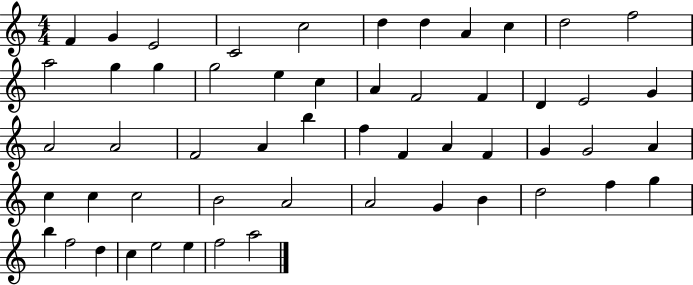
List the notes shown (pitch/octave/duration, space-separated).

F4/q G4/q E4/h C4/h C5/h D5/q D5/q A4/q C5/q D5/h F5/h A5/h G5/q G5/q G5/h E5/q C5/q A4/q F4/h F4/q D4/q E4/h G4/q A4/h A4/h F4/h A4/q B5/q F5/q F4/q A4/q F4/q G4/q G4/h A4/q C5/q C5/q C5/h B4/h A4/h A4/h G4/q B4/q D5/h F5/q G5/q B5/q F5/h D5/q C5/q E5/h E5/q F5/h A5/h